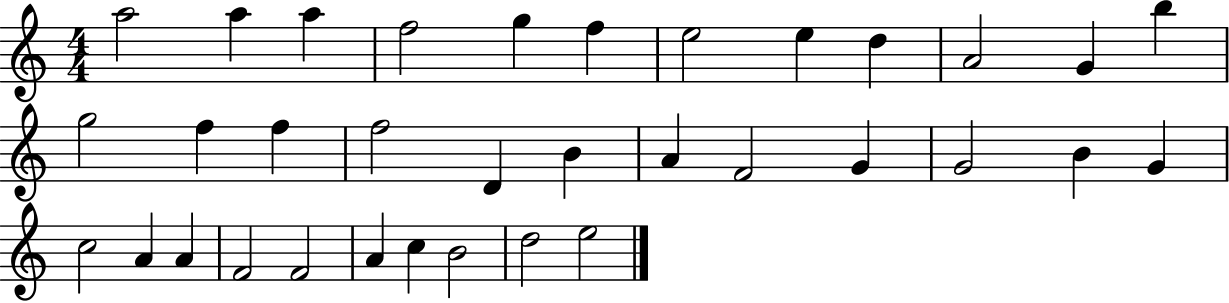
X:1
T:
M:4/4
L:1/8
K:C
a4 a2 a2 | f4 g2 f2 | e4 e2 d2 | A4 G2 b2 |
g4 f2 f2 | f4 D2 B2 | A2 F4 G2 | G4 B2 G2 |
c4 A2 A2 | F4 F4 | A2 c2 B4 | d4 e4 |]